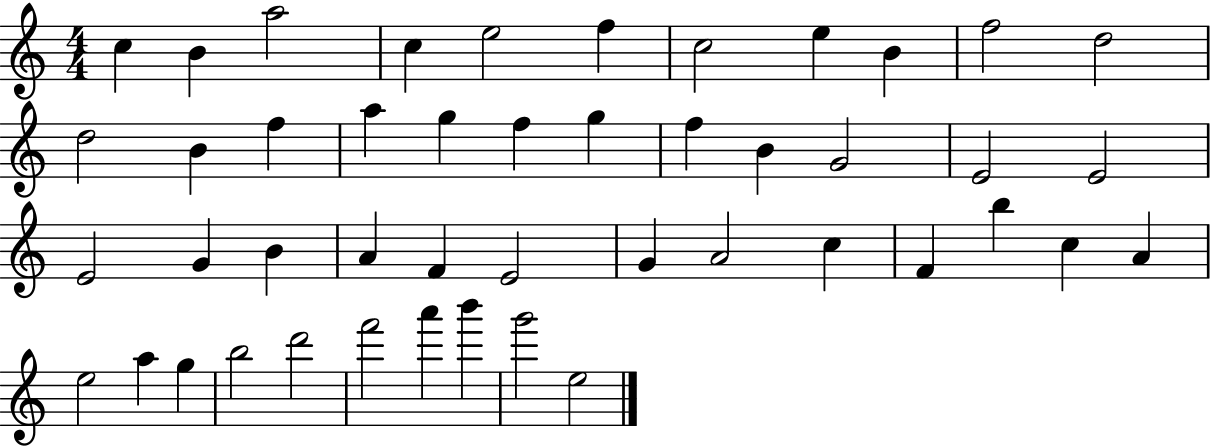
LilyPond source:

{
  \clef treble
  \numericTimeSignature
  \time 4/4
  \key c \major
  c''4 b'4 a''2 | c''4 e''2 f''4 | c''2 e''4 b'4 | f''2 d''2 | \break d''2 b'4 f''4 | a''4 g''4 f''4 g''4 | f''4 b'4 g'2 | e'2 e'2 | \break e'2 g'4 b'4 | a'4 f'4 e'2 | g'4 a'2 c''4 | f'4 b''4 c''4 a'4 | \break e''2 a''4 g''4 | b''2 d'''2 | f'''2 a'''4 b'''4 | g'''2 e''2 | \break \bar "|."
}